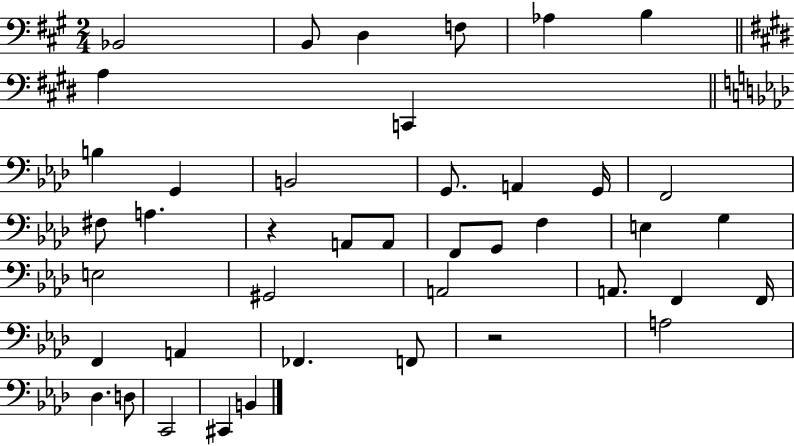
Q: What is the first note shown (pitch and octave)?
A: Bb2